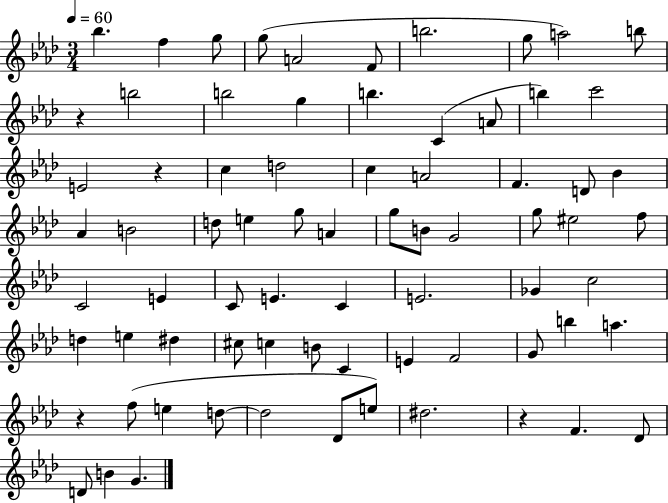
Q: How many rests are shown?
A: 4